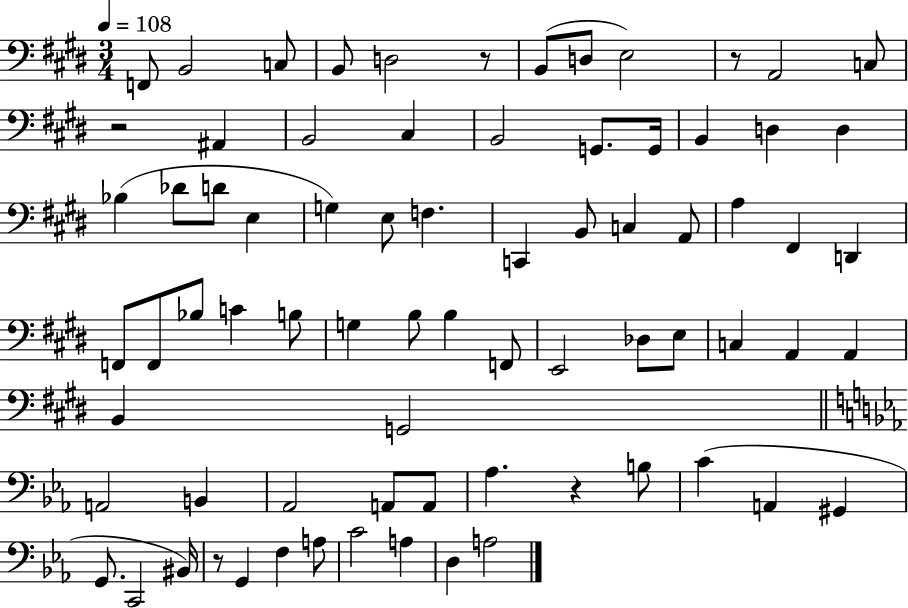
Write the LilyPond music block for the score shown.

{
  \clef bass
  \numericTimeSignature
  \time 3/4
  \key e \major
  \tempo 4 = 108
  f,8 b,2 c8 | b,8 d2 r8 | b,8( d8 e2) | r8 a,2 c8 | \break r2 ais,4 | b,2 cis4 | b,2 g,8. g,16 | b,4 d4 d4 | \break bes4( des'8 d'8 e4 | g4) e8 f4. | c,4 b,8 c4 a,8 | a4 fis,4 d,4 | \break f,8 f,8 bes8 c'4 b8 | g4 b8 b4 f,8 | e,2 des8 e8 | c4 a,4 a,4 | \break b,4 g,2 | \bar "||" \break \key ees \major a,2 b,4 | aes,2 a,8 a,8 | aes4. r4 b8 | c'4( a,4 gis,4 | \break g,8. c,2 bis,16) | r8 g,4 f4 a8 | c'2 a4 | d4 a2 | \break \bar "|."
}